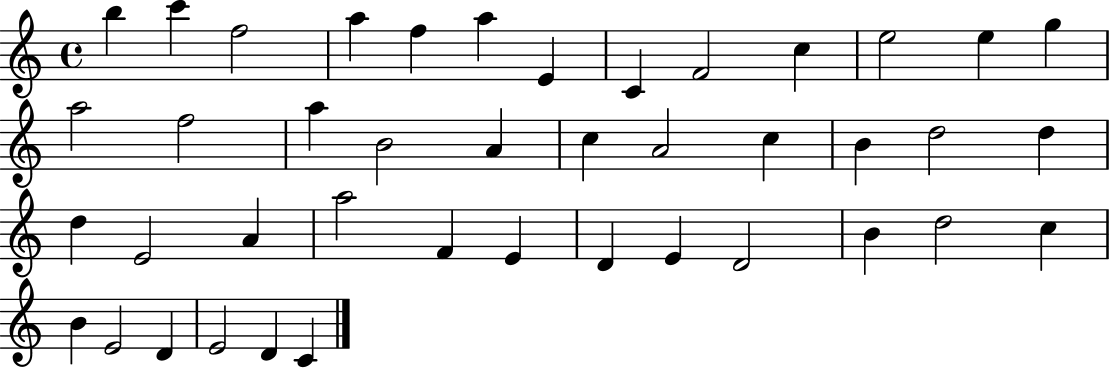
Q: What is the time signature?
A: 4/4